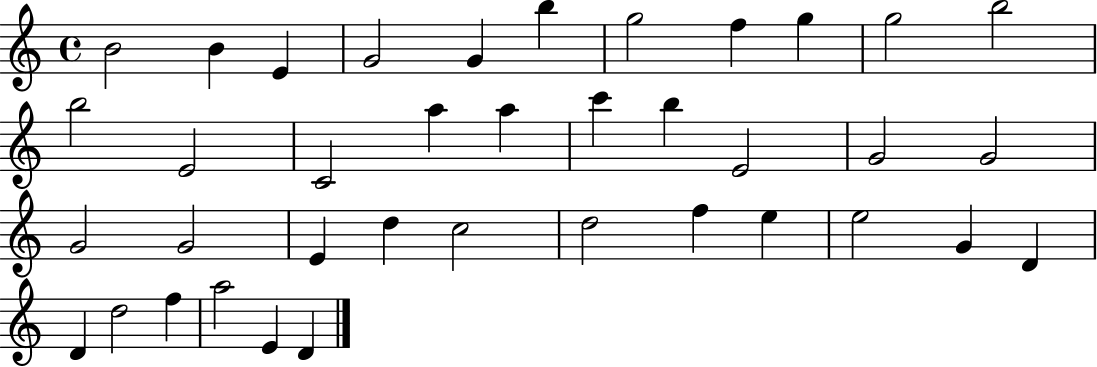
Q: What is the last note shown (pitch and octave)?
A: D4